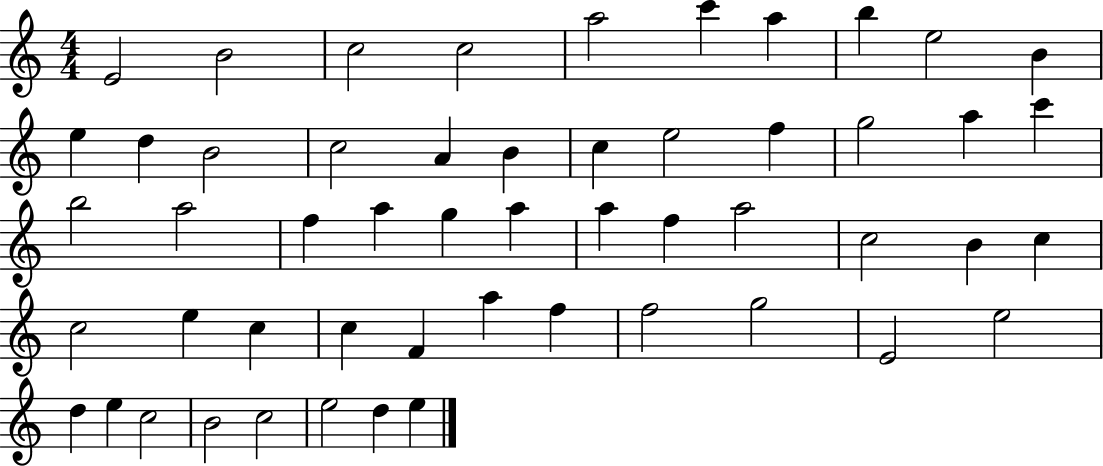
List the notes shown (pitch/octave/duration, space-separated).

E4/h B4/h C5/h C5/h A5/h C6/q A5/q B5/q E5/h B4/q E5/q D5/q B4/h C5/h A4/q B4/q C5/q E5/h F5/q G5/h A5/q C6/q B5/h A5/h F5/q A5/q G5/q A5/q A5/q F5/q A5/h C5/h B4/q C5/q C5/h E5/q C5/q C5/q F4/q A5/q F5/q F5/h G5/h E4/h E5/h D5/q E5/q C5/h B4/h C5/h E5/h D5/q E5/q